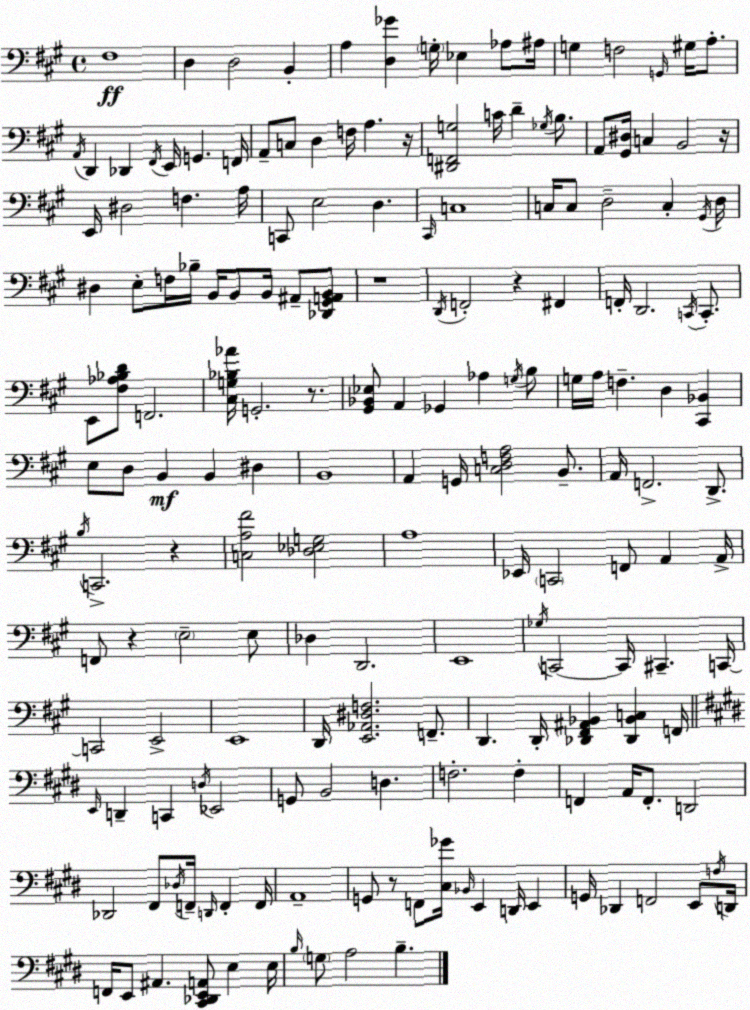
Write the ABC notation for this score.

X:1
T:
M:C
L:1/8
K:A clef=bass
!ff!F,8 | D,2 D,4 .B,,2 | A,2 [D,_G]2 .=G,/2 _E,2 _A, ^A,/2 | =G,2 =F,4 {=G,,/2} ^G,/2 .A,3/2 |
{/A,,/2} D,,2 _D,,2 {/F,,/2} E,,/2 =G,,3 =F,,/2 | !tenuto!A,, =C, D,2 =F,/2 A,3 z/2 | [^D,,=F,,=G,]4 =C/2 !tenuto!=D2 {/_G,/2} B,3/2 | A,, [G,,^D,]/2 =C,2 B,,4 z/2 |
E,,/2 ^D,4 =F,3 A,/2 | =C,, E,4 D,3 | {C,,/2} =C,8 | =C,/2 =C, !tenuto!D,4 .=C,2 {/G,,/2} D,/2 |
^D,2 .E, =F,/2 !tenuto!_B,/2 =B,,/2 =B,, =B,,/2 !tenuto!^A,, [_D,,G,,=A,,=B,,] | z8 | {/D,,/2} .=F,,4 z2 ^F,,2 | .=F,,/2 D,,6 {/=C,,/2} .=C,,3/2 |
E,, [F,_A,_B,D] =F,,6 | [C,=G,_B,_A]/2 .=G,,6 z3/2 | [G,,_B,,_E,] A,,2 _G,,2 _A,2 {/=G,/2} =B, | =G,/2 A,/2 !tenuto!=F,3 D,2 [C,,_B,,]2 |
E, D, !mf!B,,2 B,,2 ^D,2 | B,,8 | A,,2 =G,,/2 [=C,D,=F,A,]4 !tenuto!B,,3/2 | A,,/2 !accent!=F,,6 !accent!D,,3/2 |
{/B,/2} !accent!=C,,6 z2 | [=C,A,F]4 [_D,_E,=G,]4 | A,8 | _E,,/2 =C,,4 =F,, A,,2 !accent!A,,/2 |
=F,, z2 !tenuto!E,4 E, | _D,2 =D,,6 | E,,8 | {/_G,/2} =C,,4- =C,,/2 !tenuto!^C,,3 =C,,/2- |
=C,,4 !accent!E,,4 | E,,8 | D,,/2 [E,,_A,,^D,=F,]6 !tenuto!=F,,3/2 | D,,3 .D,,/2 [_D,,F,,^A,,_B,,]2 [_D,,_B,,=C,]2 =F,,/2 ||
K:E clef=bass
{E,,/2} !tenuto!=D,,2 =C,,2 {/=D,/2} _E,,4 | =G,, B,,4 =D,3 | .=F,6 .=F,2 | =F,,2 A,,/2 .=F,,3/2 =D,,4 |
_D,,4 F,, {/_D,/2} !tenuto!=F,,/2 {=D,,/2} .=F,,2 =F,,/2 | !tenuto!A,,8 | =G,, z =F,, [C,_G]/2 {_B,,/2} E,,2 =D,,/2 E,,2 | =G,,/2 _D,,2 =F,,4 E,, {/=F,/2} =D,,/2 |
=F,,/2 E,, ^A,,3 [C,,_D,,E,,=A,,] E,2 E,/2 | {B,/2} =G, A,4 !tenuto!B,3 |]